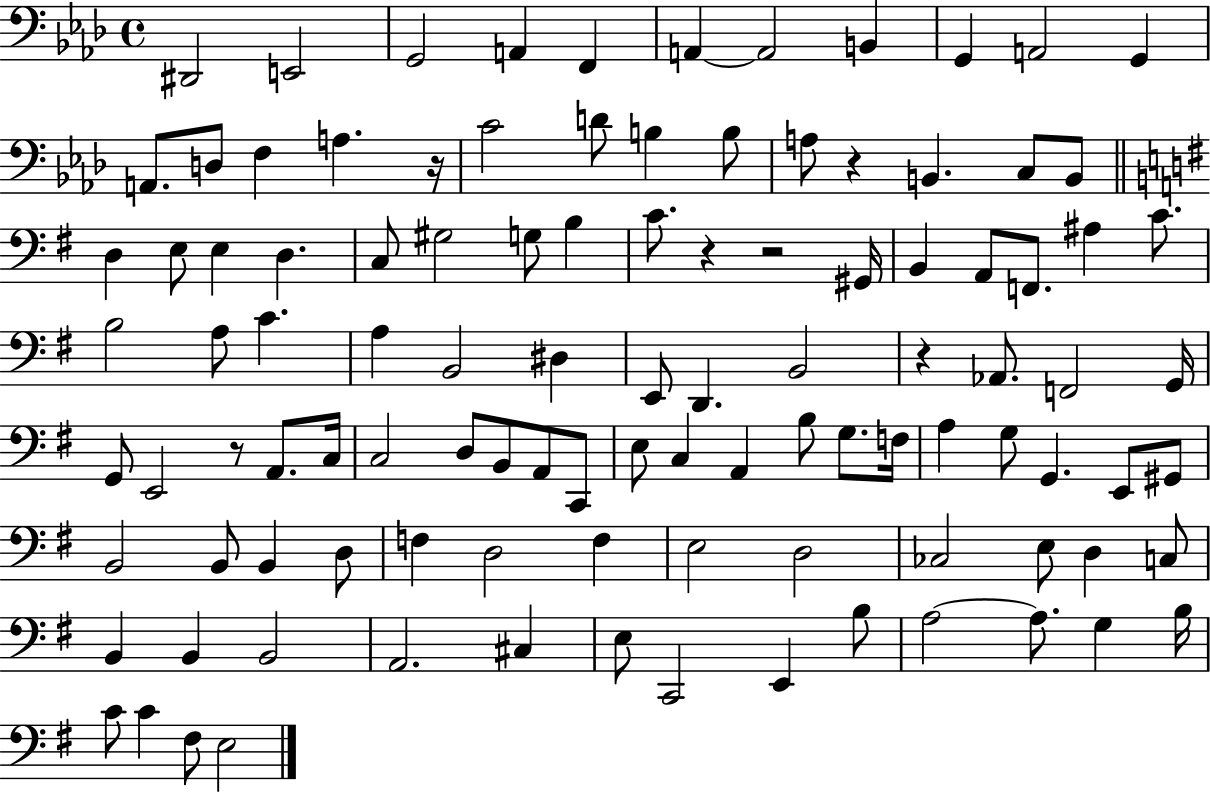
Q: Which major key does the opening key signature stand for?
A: Ab major